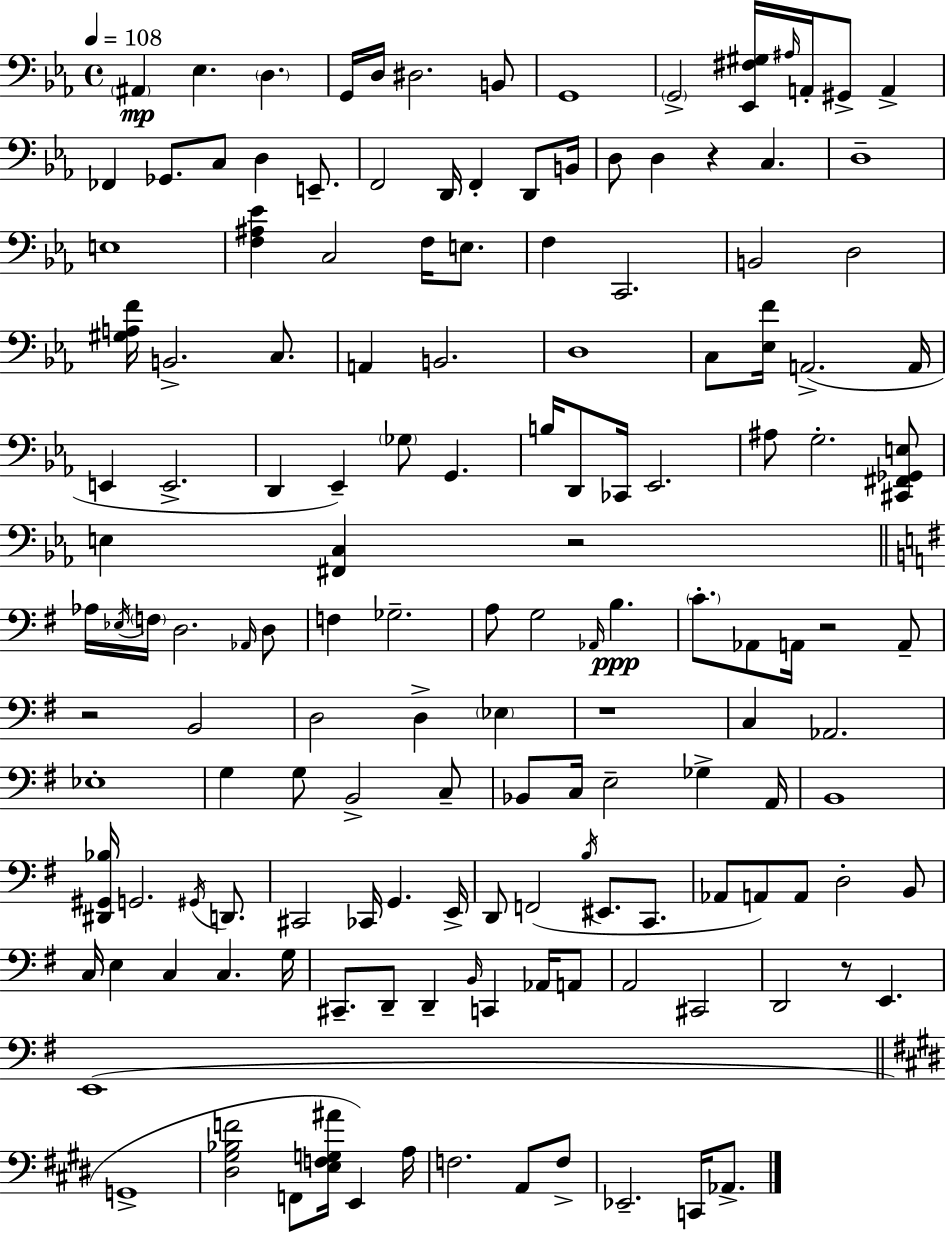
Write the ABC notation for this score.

X:1
T:
M:C
L:1/8
Q:1/4=108
K:Cm clef=bass
!mp!^A,,2 E,3 D,3 | G,,/2 D,/2 ^D,6 =B,, | G,,8 | !accent!G,,4 [E,,^F,^G,]/2 {^A,/2} .=A,,/2 !accent!^G,, !accent!=A,,2 |
_F,,2 _G,,3/2 C, D,2 !tenuto!=E,,3/2 | F,,4 D,,/2 .F,,2 D,, =B,,/2 | D, D,2 z2 C,3 | !tenuto!D,8 |
=E,8 | [F,^A,E]2 C,4 F,/2 =E,3/2 | F,2 C,,6 | =B,,4 D,4 |
[^G,=A,F]/2 !accent!=B,,6 C,3/2 | =A,,2 =B,,6 | D,8 | C, [E,F]/2 (!accent!=A,,6 =A,,/2 |
=E,,2 !accent!=E,,6 | D,,2 !tenuto!E,,2) _G, =G,,3 | =B,/2 D,, _C,,/2 E,,6 | ^A, .G,6 [^C,,^F,,_G,,=E,] |
=E,2 [^F,,C,]2 z4 ||
K:G clef=bass
_A,/2 {/_E,/2} =F,/2 D,6 {_A,,/2} D, | =F,2 !tenuto!_G,6 | A, G,4 {_A,,/2} !ppp!B,3 | .C3/2 _A,, =A,,/2 z4 !tenuto!=A,, |
z4 B,,4 | D,4 !accent!D,2 _E,2 | z8 | C,2 _A,,6 |
._E,8 | G,2 G, !accent!B,,4 !tenuto!C, | _B,, C,/2 !tenuto!E,4 !accent!_G,2 A,,/2 | B,,8 |
[^D,,^G,,_B,]/2 =G,,6 {/^G,,/2} =D,,3/2 | ^C,,4 _C,,/2 G,,3 !accent!E,,/2 | D,, (=F,,4 {/B,/2} ^E,,3/2 C,,3/2 | _A,, =A,,) =A,, .D,4 B,, |
C,/2 E,2 C,2 C,3 G,/2 | !tenuto!^C,,3/2 !tenuto!D,, !tenuto!D,,2 {B,,/2} =C,,2 _A,,/2 =A,, | A,,4 ^C,,4 | D,,4 z E,,3 |
(E,,8 ||
K:E clef=bass
!accent!=G,,8 | [D,G,_B,=F]4 =F,, [E,=F,=G,^A]/2 E,,2) =A,/2 | =F,6 A,, !accent!=F, | !tenuto!_E,,6 =C,,/2 !accent!_A,,3/2 |]